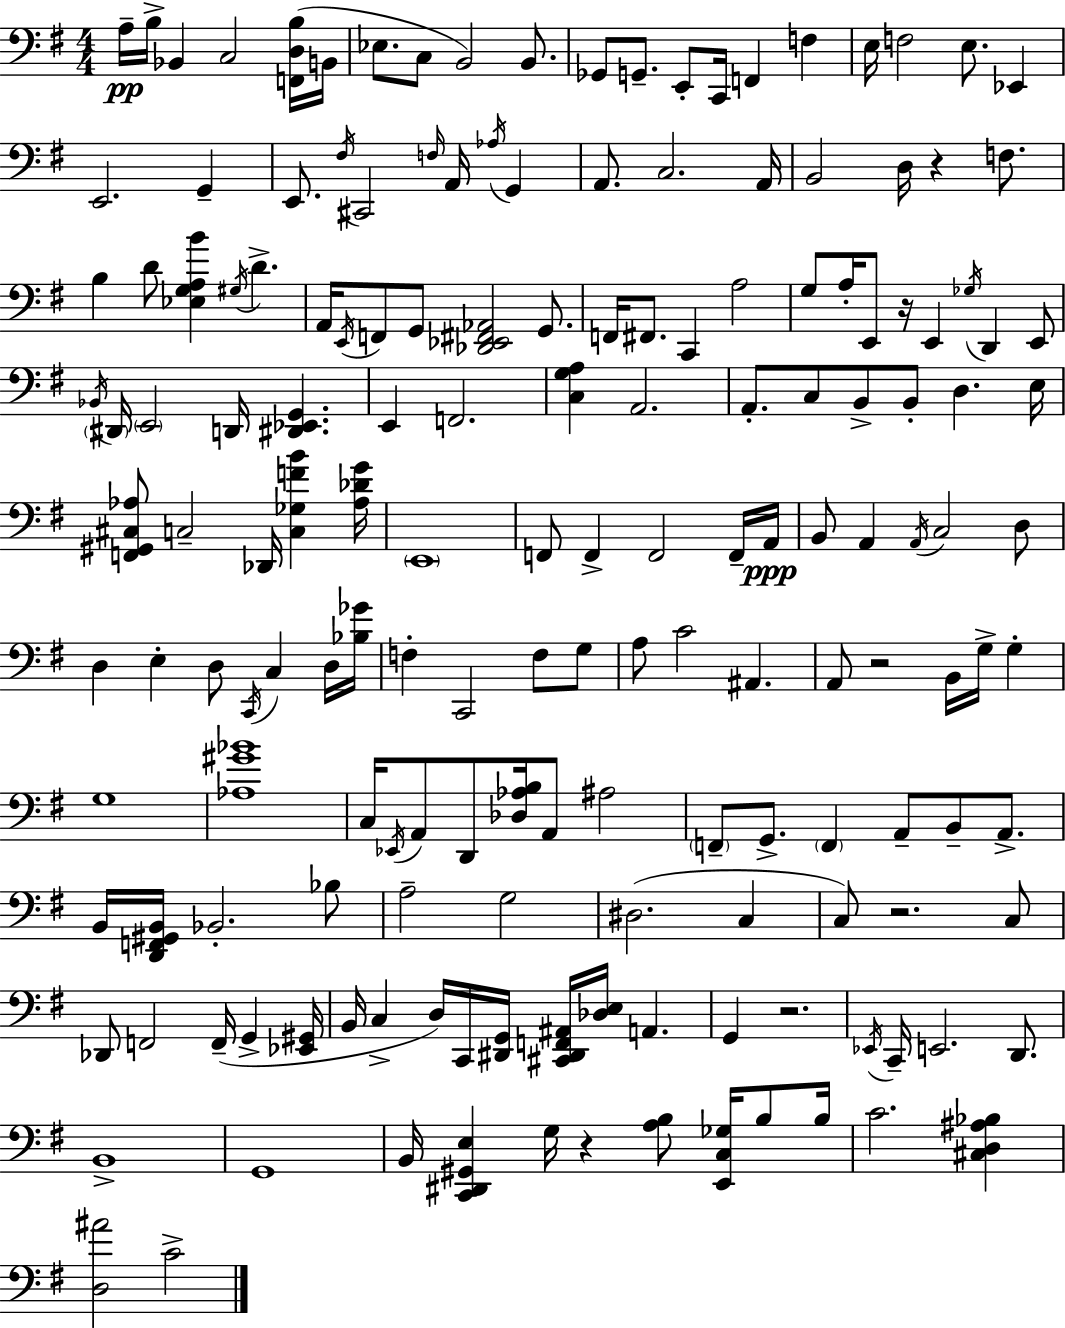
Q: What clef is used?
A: bass